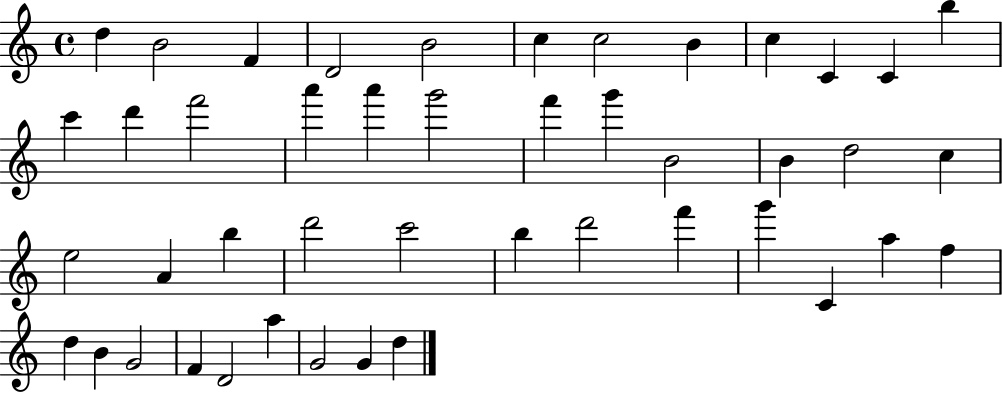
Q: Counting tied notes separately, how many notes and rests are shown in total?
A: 45